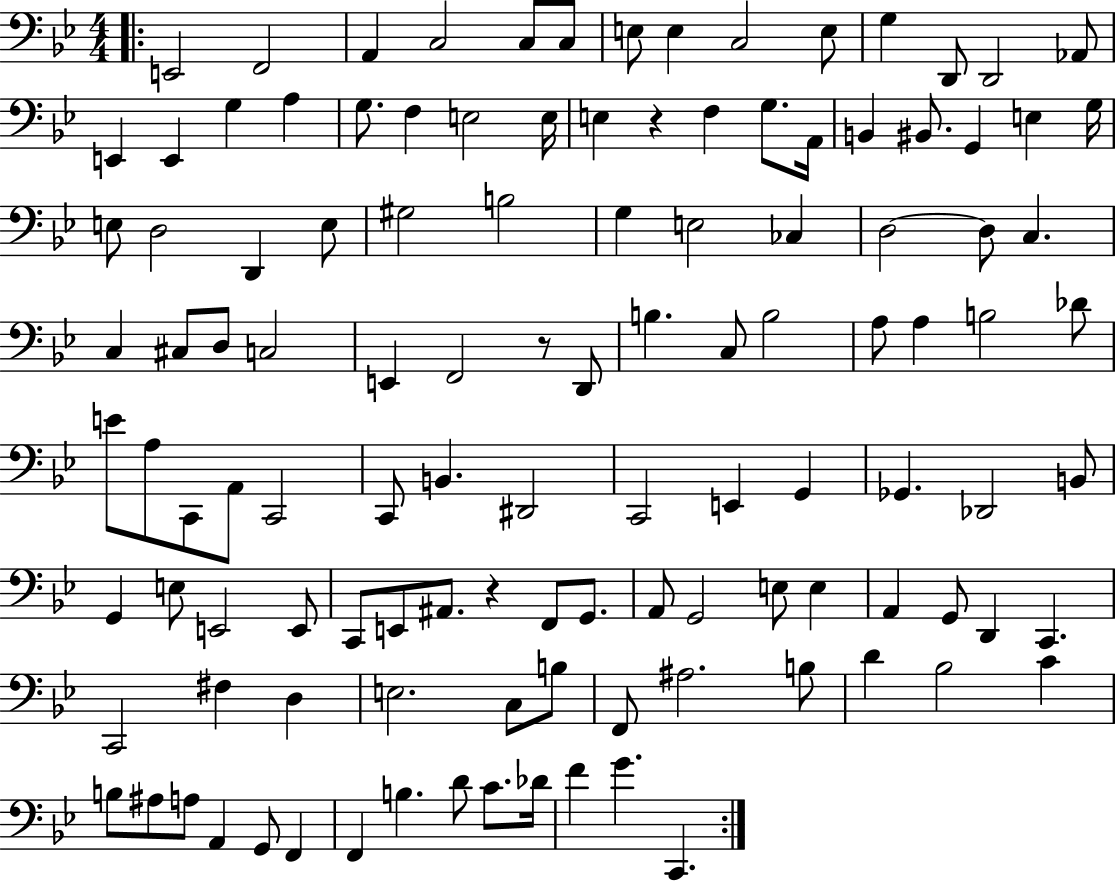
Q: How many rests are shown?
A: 3